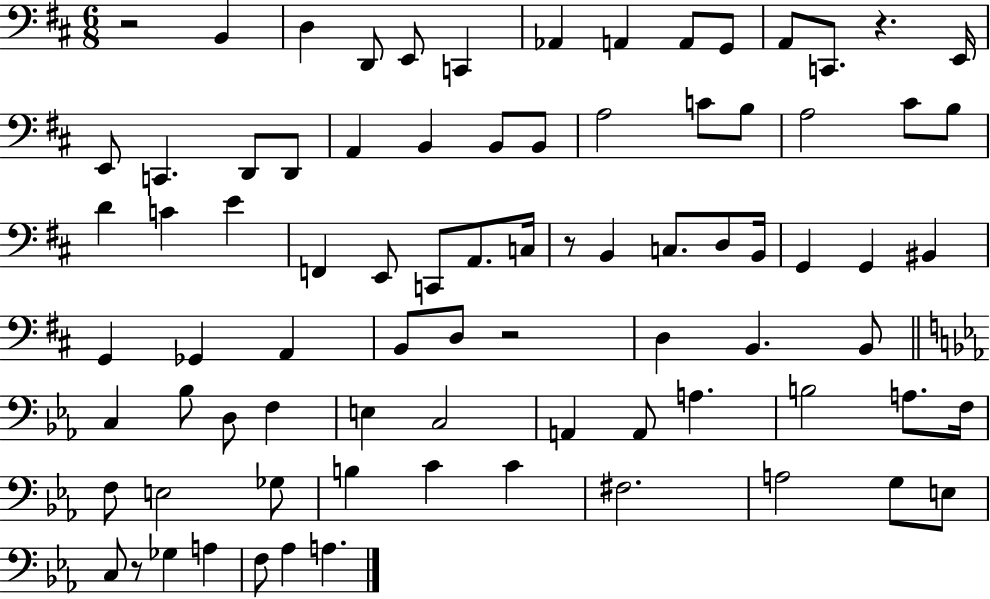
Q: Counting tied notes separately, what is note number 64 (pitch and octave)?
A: Gb3